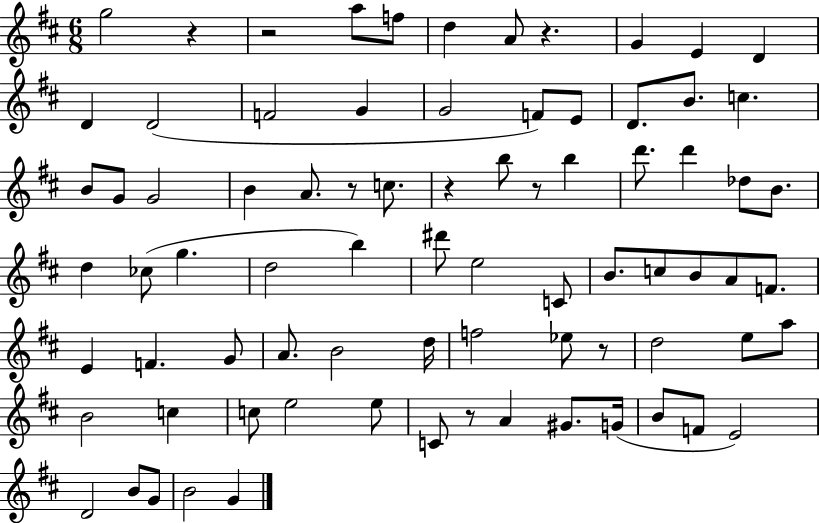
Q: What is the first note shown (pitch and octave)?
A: G5